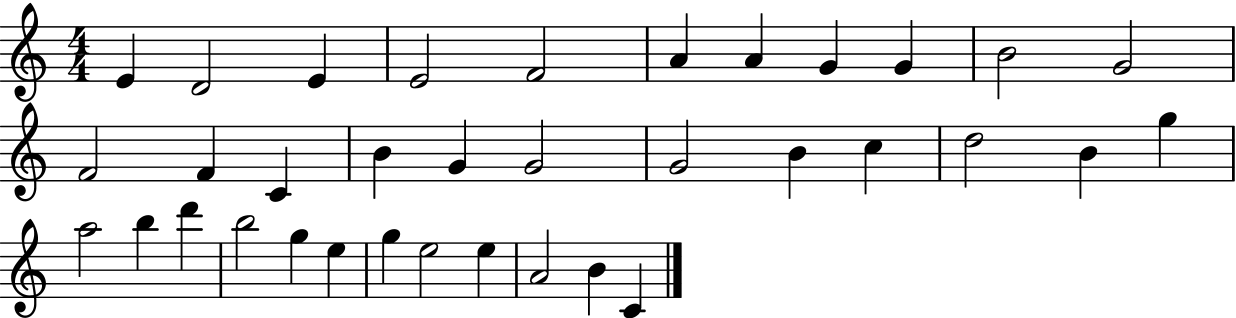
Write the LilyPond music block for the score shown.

{
  \clef treble
  \numericTimeSignature
  \time 4/4
  \key c \major
  e'4 d'2 e'4 | e'2 f'2 | a'4 a'4 g'4 g'4 | b'2 g'2 | \break f'2 f'4 c'4 | b'4 g'4 g'2 | g'2 b'4 c''4 | d''2 b'4 g''4 | \break a''2 b''4 d'''4 | b''2 g''4 e''4 | g''4 e''2 e''4 | a'2 b'4 c'4 | \break \bar "|."
}